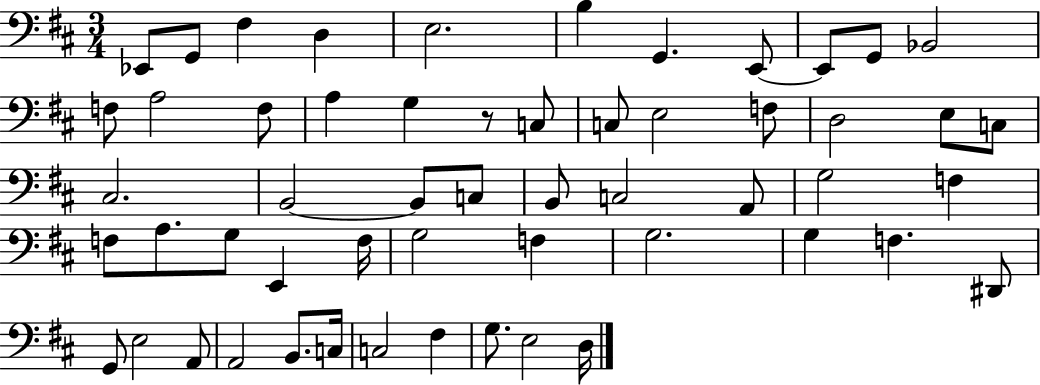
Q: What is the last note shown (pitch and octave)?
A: D3